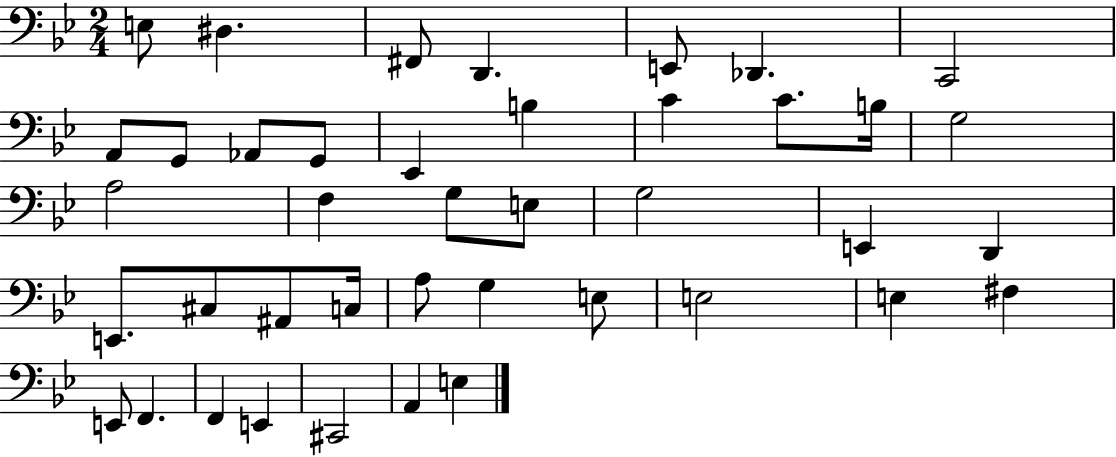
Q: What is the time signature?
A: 2/4